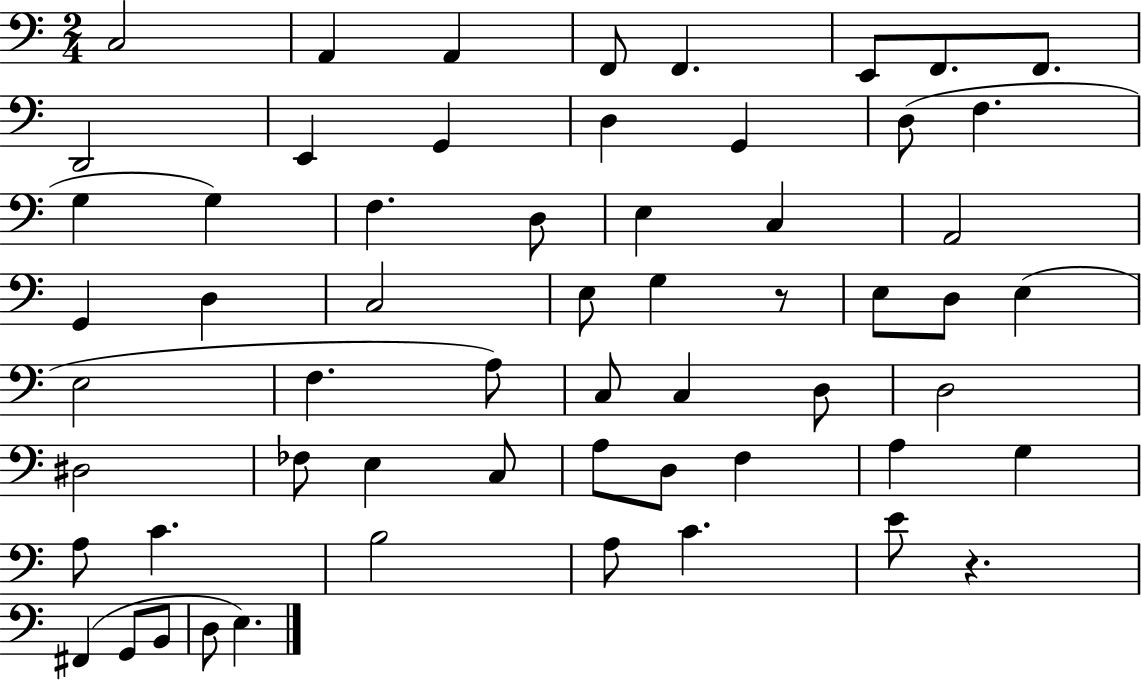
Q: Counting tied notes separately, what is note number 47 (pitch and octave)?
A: A3